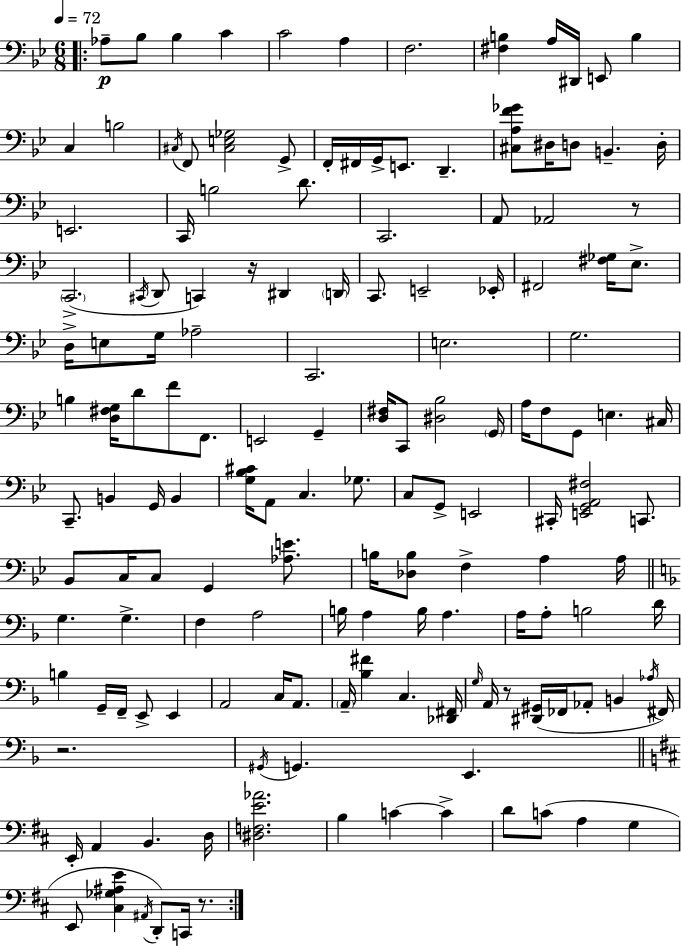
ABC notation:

X:1
T:
M:6/8
L:1/8
Q:1/4=72
K:Gm clef=bass
|: !p!!tenuto!_A, B, B,2 C2 | C4 A,2 | F,6 | [^F,=B,]2 A,/2 ^D,,/2 =E,, =B,2 |
C,2 =B,4 | {/^C,/2} F,, [^C,=E,_G,]4 !accent!=G,, | .F,,/2 ^F,,/2 !accent!G,,/2 =E,,3/2 !tenuto!D,,3 | [^C,A,F_G] ^D,/2 =D, !tenuto!=B,,3 .=D,/2 |
=E,,6 | C,,/2 =B,4 D3/2 | C,,6 | A,, _A,,4 z |
(!accent!C,,6 | {/^C,,/2} D,, =C,,2) z/2 ^D,,2 =D,,/2 | C,,3/2 !tenuto!=E,,4 ._E,,/2 | ^F,,4 [^F,_G,]/2 !accent!E,3/2 |
!accent!D,/2 =E, G,/2 !tenuto!_A,4 | C,,6 | =E,6 | G,6 |
=B,2 [D,^F,G,]/2 D =F =F,,3/2 | =E,,4 !tenuto!G,,2 | [D,^F,]/2 C,, [^D,B,]4 G,,/2 | A,/2 F, G,, =E,3 ^C,/2 |
!tenuto!C,,3/2 =B,,2 G,,/2 =B,,2 | [G,B,^C]/2 A,, =C,3 _G,3/2 | C, !accent!G,, =E,,4 | .^C,,/2 [=E,,G,,A,,^F,]4 =C,,3/2 |
B,, C,/2 C, G,,2 [_A,=E]3/2 | =B,/2 [_D,=B,] !accent!F,2 A,2 A,/2 ||
K:Dm clef=bass
G,3 !accent!G,3 | F,2 A,4 | =B,/2 A,2 =B,/2 A,3 | A,/2 .A, =B,4 D/2 |
=B,2 !tenuto!G,,/2 !tenuto!F,,/2 !accent!E,, E,,2 | A,,4 C,/2 A,,3/2 | !tenuto!A,,/2 [B,^F]2 C,3 [_D,,^F,,]/2 | {G,/2} A,,/2 z ([^D,,^G,,]/2 _F,,/2 ._A,, =B,,2 {/_A,/2} ^F,,/2) |
z6 | {/^G,,/2} =G,,3 E,,3 ||
K:D clef=bass
.E,,/2 A,,2 B,,3 D,/2 | [^D,=F,E_A]6 | B,2 =C2- !accent!=C2 | D (=C A,2 G,2 |
E,, [C,_G,^A,E]2 {/^A,,/2} .D,,) =C,,/2 z3/2 :|